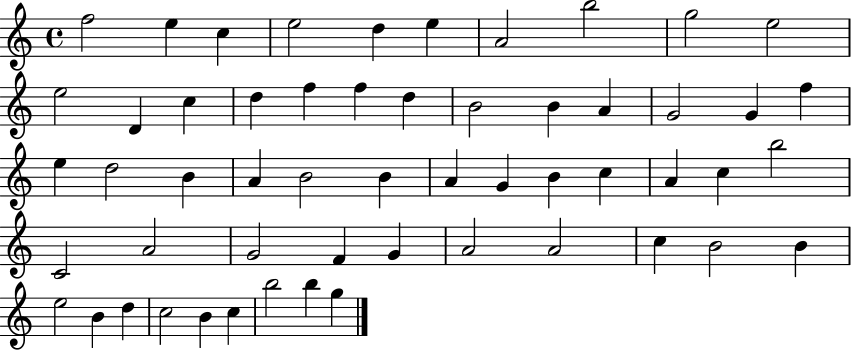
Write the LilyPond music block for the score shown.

{
  \clef treble
  \time 4/4
  \defaultTimeSignature
  \key c \major
  f''2 e''4 c''4 | e''2 d''4 e''4 | a'2 b''2 | g''2 e''2 | \break e''2 d'4 c''4 | d''4 f''4 f''4 d''4 | b'2 b'4 a'4 | g'2 g'4 f''4 | \break e''4 d''2 b'4 | a'4 b'2 b'4 | a'4 g'4 b'4 c''4 | a'4 c''4 b''2 | \break c'2 a'2 | g'2 f'4 g'4 | a'2 a'2 | c''4 b'2 b'4 | \break e''2 b'4 d''4 | c''2 b'4 c''4 | b''2 b''4 g''4 | \bar "|."
}